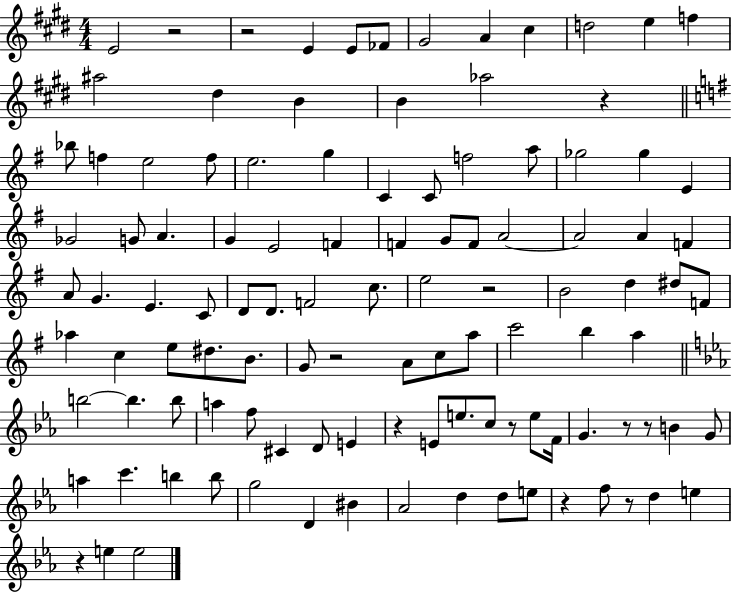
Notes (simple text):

E4/h R/h R/h E4/q E4/e Fb4/e G#4/h A4/q C#5/q D5/h E5/q F5/q A#5/h D#5/q B4/q B4/q Ab5/h R/q Bb5/e F5/q E5/h F5/e E5/h. G5/q C4/q C4/e F5/h A5/e Gb5/h Gb5/q E4/q Gb4/h G4/e A4/q. G4/q E4/h F4/q F4/q G4/e F4/e A4/h A4/h A4/q F4/q A4/e G4/q. E4/q. C4/e D4/e D4/e. F4/h C5/e. E5/h R/h B4/h D5/q D#5/e F4/e Ab5/q C5/q E5/e D#5/e. B4/e. G4/e R/h A4/e C5/e A5/e C6/h B5/q A5/q B5/h B5/q. B5/e A5/q F5/e C#4/q D4/e E4/q R/q E4/e E5/e. C5/e R/e E5/e F4/s G4/q. R/e R/e B4/q G4/e A5/q C6/q. B5/q B5/e G5/h D4/q B#4/q Ab4/h D5/q D5/e E5/e R/q F5/e R/e D5/q E5/q R/q E5/q E5/h